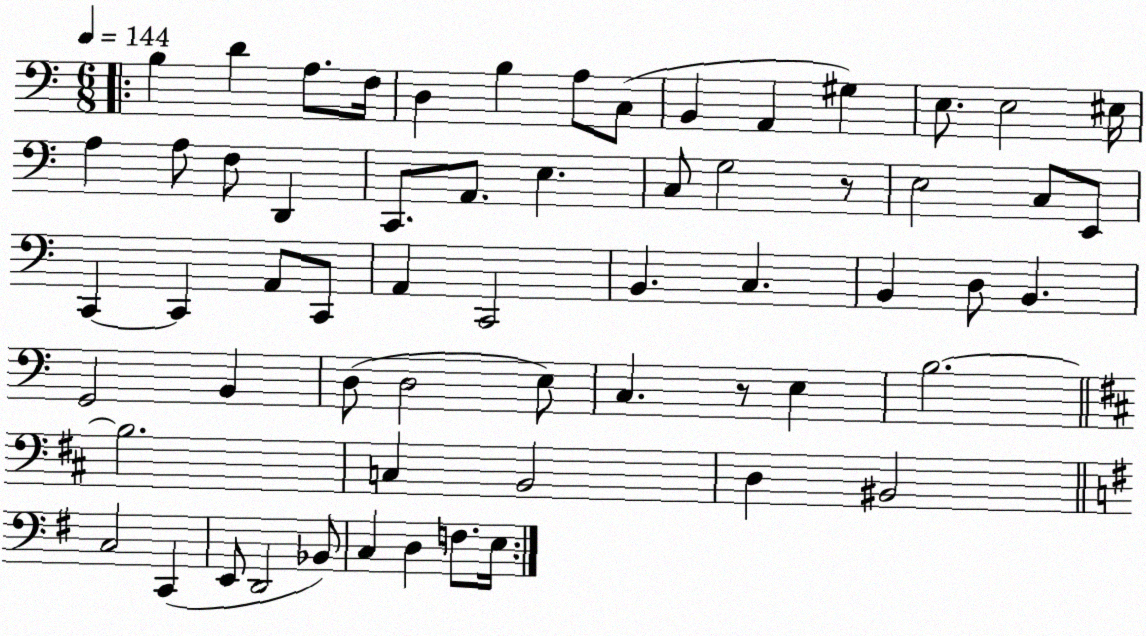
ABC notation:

X:1
T:
M:6/8
L:1/8
Q:1/4=144
K:C clef=bass
|: B,2 D2 A,3/2 F,/2 | D,2 B,2 A, (C, | B,,2 A,,2 ^G,2) | E,3/2 E,4 ^E,/2 |
A,2 A, F, D,,2 | C,,3/2 A,,3/2 E,3 | C, G,4 z | E,4 C, E,, |
C,,2- C,,2 A,, C,, | A,,2 C,,4 | B,,3 C,3 | B,,2 D, B,,3 |
G,,4 B,,2 | (D, D,4 E,) | C,3 z E,2 | B,6- ||
K:D clef=bass
B,6 | =C,2 B,,4 | D,2 ^B,,4 ||
K:Em clef=bass
C,4 (C,,2 | E,, D,,4 _B,,) | C,2 D,2 =F,3/2 E,/2 :|